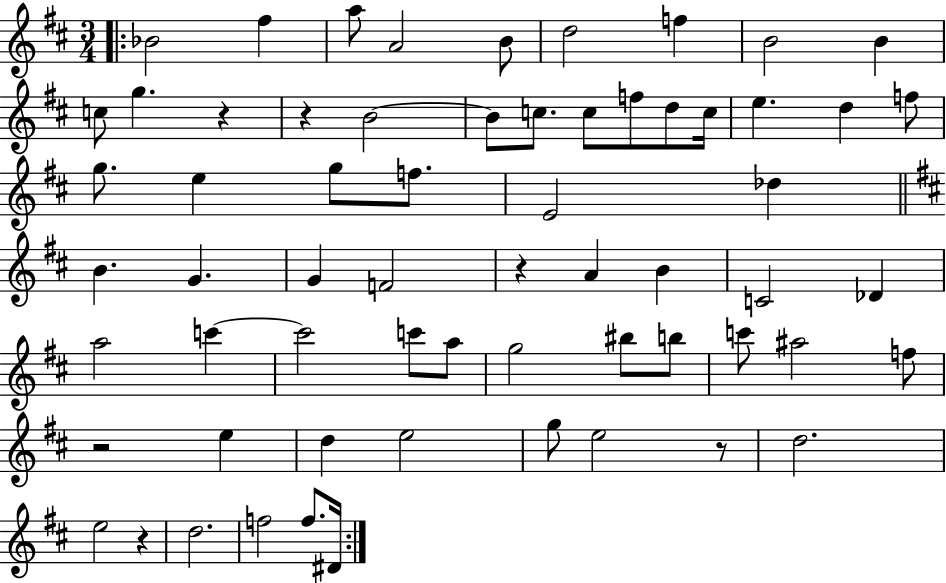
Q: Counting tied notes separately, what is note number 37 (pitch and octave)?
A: C6